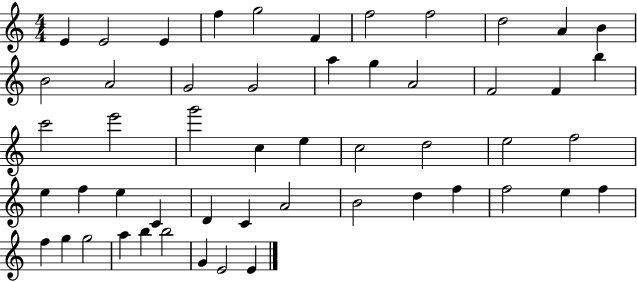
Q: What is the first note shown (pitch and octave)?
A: E4